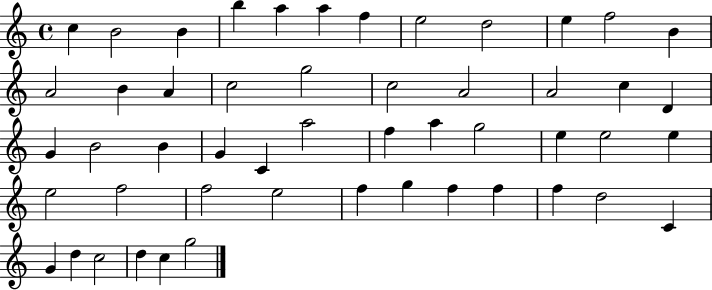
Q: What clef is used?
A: treble